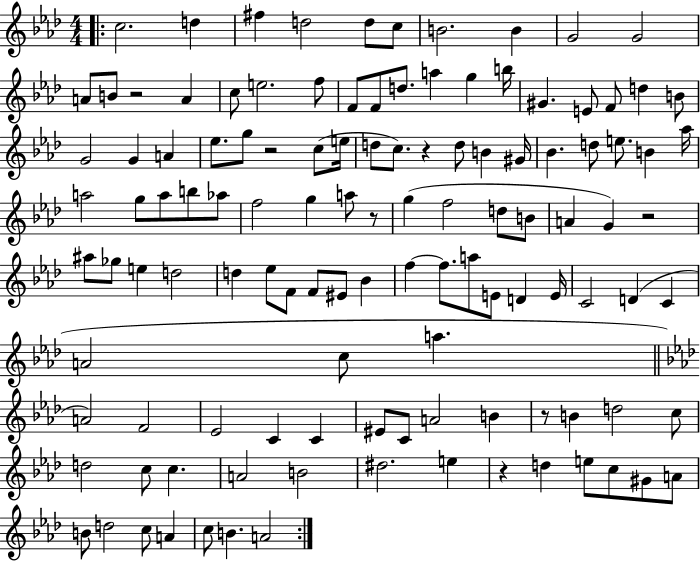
X:1
T:
M:4/4
L:1/8
K:Ab
|: c6 =d2 | ^f2 =d4 =d c | =B6 =B2 | G4 G4 |
=A =B z4 =A2 | c =e6 f | F F =d3/2 =a2 g2 =b/2 | ^G3 =E F =d2 =B |
G4 G2 =A2 | e3/2 g z4 (c =e/2 | =d c3/2) z2 =d =B2 ^G/2 | B3 =d =e3/2 =B2 a/2 |
=a4 g =a =b _a | f4 g2 =a z | (g2 f4 =d =B | =A2 G2) z4 |
^a _g =e2 =d4 | =d2 e F F ^E B2 | f2- f3/2 =a =E =D2 =E/2 | C4 (=D2 C2 |
=A4 c =a3 ||
K:Ab
=A4) F4 | E4 C2 C2 | ^E C =A4 =B2 | z =B2 =d4 c |
=d4 c c3 | =A4 =B4 | ^d6 =e2 | z2 =d2 =e c ^G =A |
=B =d4 c =A2 | c =B3 =A4 :|